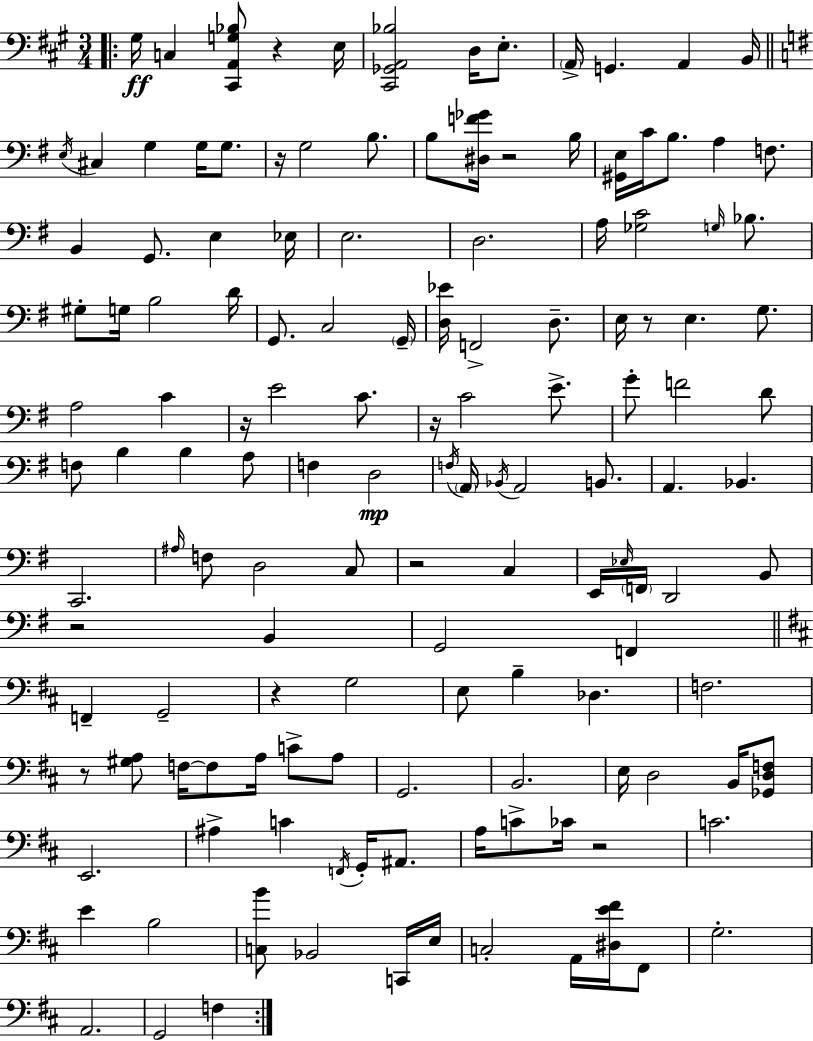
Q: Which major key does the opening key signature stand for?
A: A major